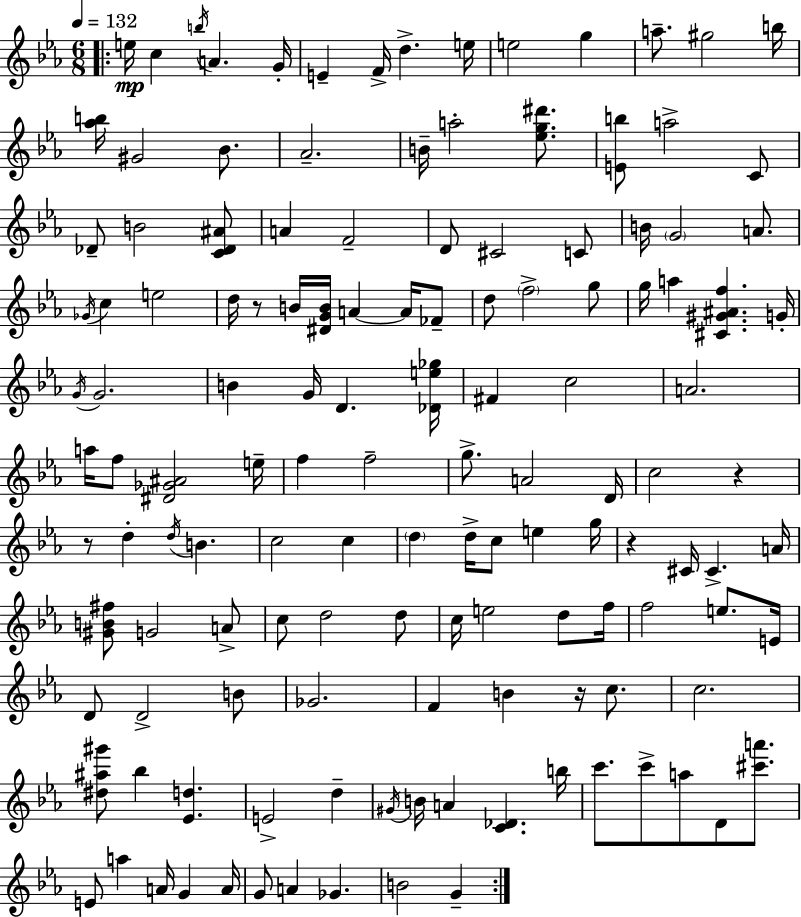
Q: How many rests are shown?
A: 5